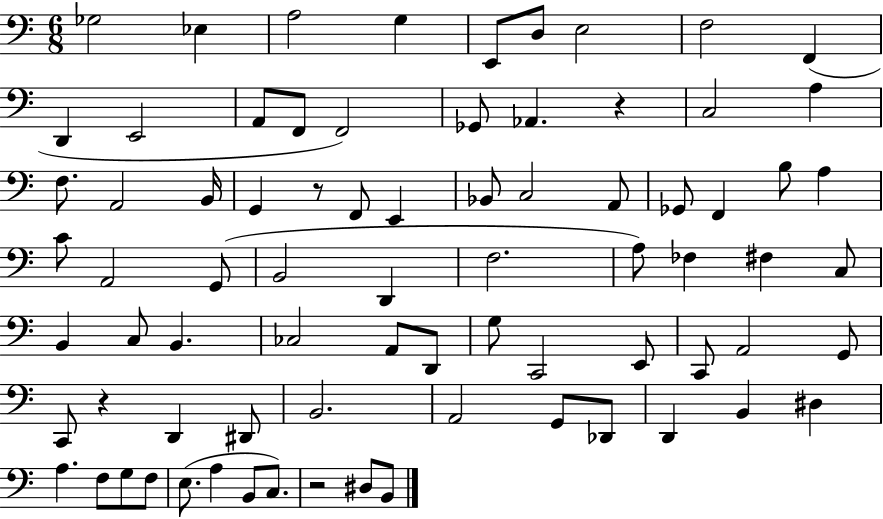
{
  \clef bass
  \numericTimeSignature
  \time 6/8
  \key c \major
  ges2 ees4 | a2 g4 | e,8 d8 e2 | f2 f,4( | \break d,4 e,2 | a,8 f,8 f,2) | ges,8 aes,4. r4 | c2 a4 | \break f8. a,2 b,16 | g,4 r8 f,8 e,4 | bes,8 c2 a,8 | ges,8 f,4 b8 a4 | \break c'8 a,2 g,8( | b,2 d,4 | f2. | a8) fes4 fis4 c8 | \break b,4 c8 b,4. | ces2 a,8 d,8 | g8 c,2 e,8 | c,8 a,2 g,8 | \break c,8 r4 d,4 dis,8 | b,2. | a,2 g,8 des,8 | d,4 b,4 dis4 | \break a4. f8 g8 f8 | e8.( a4 b,8 c8.) | r2 dis8 b,8 | \bar "|."
}